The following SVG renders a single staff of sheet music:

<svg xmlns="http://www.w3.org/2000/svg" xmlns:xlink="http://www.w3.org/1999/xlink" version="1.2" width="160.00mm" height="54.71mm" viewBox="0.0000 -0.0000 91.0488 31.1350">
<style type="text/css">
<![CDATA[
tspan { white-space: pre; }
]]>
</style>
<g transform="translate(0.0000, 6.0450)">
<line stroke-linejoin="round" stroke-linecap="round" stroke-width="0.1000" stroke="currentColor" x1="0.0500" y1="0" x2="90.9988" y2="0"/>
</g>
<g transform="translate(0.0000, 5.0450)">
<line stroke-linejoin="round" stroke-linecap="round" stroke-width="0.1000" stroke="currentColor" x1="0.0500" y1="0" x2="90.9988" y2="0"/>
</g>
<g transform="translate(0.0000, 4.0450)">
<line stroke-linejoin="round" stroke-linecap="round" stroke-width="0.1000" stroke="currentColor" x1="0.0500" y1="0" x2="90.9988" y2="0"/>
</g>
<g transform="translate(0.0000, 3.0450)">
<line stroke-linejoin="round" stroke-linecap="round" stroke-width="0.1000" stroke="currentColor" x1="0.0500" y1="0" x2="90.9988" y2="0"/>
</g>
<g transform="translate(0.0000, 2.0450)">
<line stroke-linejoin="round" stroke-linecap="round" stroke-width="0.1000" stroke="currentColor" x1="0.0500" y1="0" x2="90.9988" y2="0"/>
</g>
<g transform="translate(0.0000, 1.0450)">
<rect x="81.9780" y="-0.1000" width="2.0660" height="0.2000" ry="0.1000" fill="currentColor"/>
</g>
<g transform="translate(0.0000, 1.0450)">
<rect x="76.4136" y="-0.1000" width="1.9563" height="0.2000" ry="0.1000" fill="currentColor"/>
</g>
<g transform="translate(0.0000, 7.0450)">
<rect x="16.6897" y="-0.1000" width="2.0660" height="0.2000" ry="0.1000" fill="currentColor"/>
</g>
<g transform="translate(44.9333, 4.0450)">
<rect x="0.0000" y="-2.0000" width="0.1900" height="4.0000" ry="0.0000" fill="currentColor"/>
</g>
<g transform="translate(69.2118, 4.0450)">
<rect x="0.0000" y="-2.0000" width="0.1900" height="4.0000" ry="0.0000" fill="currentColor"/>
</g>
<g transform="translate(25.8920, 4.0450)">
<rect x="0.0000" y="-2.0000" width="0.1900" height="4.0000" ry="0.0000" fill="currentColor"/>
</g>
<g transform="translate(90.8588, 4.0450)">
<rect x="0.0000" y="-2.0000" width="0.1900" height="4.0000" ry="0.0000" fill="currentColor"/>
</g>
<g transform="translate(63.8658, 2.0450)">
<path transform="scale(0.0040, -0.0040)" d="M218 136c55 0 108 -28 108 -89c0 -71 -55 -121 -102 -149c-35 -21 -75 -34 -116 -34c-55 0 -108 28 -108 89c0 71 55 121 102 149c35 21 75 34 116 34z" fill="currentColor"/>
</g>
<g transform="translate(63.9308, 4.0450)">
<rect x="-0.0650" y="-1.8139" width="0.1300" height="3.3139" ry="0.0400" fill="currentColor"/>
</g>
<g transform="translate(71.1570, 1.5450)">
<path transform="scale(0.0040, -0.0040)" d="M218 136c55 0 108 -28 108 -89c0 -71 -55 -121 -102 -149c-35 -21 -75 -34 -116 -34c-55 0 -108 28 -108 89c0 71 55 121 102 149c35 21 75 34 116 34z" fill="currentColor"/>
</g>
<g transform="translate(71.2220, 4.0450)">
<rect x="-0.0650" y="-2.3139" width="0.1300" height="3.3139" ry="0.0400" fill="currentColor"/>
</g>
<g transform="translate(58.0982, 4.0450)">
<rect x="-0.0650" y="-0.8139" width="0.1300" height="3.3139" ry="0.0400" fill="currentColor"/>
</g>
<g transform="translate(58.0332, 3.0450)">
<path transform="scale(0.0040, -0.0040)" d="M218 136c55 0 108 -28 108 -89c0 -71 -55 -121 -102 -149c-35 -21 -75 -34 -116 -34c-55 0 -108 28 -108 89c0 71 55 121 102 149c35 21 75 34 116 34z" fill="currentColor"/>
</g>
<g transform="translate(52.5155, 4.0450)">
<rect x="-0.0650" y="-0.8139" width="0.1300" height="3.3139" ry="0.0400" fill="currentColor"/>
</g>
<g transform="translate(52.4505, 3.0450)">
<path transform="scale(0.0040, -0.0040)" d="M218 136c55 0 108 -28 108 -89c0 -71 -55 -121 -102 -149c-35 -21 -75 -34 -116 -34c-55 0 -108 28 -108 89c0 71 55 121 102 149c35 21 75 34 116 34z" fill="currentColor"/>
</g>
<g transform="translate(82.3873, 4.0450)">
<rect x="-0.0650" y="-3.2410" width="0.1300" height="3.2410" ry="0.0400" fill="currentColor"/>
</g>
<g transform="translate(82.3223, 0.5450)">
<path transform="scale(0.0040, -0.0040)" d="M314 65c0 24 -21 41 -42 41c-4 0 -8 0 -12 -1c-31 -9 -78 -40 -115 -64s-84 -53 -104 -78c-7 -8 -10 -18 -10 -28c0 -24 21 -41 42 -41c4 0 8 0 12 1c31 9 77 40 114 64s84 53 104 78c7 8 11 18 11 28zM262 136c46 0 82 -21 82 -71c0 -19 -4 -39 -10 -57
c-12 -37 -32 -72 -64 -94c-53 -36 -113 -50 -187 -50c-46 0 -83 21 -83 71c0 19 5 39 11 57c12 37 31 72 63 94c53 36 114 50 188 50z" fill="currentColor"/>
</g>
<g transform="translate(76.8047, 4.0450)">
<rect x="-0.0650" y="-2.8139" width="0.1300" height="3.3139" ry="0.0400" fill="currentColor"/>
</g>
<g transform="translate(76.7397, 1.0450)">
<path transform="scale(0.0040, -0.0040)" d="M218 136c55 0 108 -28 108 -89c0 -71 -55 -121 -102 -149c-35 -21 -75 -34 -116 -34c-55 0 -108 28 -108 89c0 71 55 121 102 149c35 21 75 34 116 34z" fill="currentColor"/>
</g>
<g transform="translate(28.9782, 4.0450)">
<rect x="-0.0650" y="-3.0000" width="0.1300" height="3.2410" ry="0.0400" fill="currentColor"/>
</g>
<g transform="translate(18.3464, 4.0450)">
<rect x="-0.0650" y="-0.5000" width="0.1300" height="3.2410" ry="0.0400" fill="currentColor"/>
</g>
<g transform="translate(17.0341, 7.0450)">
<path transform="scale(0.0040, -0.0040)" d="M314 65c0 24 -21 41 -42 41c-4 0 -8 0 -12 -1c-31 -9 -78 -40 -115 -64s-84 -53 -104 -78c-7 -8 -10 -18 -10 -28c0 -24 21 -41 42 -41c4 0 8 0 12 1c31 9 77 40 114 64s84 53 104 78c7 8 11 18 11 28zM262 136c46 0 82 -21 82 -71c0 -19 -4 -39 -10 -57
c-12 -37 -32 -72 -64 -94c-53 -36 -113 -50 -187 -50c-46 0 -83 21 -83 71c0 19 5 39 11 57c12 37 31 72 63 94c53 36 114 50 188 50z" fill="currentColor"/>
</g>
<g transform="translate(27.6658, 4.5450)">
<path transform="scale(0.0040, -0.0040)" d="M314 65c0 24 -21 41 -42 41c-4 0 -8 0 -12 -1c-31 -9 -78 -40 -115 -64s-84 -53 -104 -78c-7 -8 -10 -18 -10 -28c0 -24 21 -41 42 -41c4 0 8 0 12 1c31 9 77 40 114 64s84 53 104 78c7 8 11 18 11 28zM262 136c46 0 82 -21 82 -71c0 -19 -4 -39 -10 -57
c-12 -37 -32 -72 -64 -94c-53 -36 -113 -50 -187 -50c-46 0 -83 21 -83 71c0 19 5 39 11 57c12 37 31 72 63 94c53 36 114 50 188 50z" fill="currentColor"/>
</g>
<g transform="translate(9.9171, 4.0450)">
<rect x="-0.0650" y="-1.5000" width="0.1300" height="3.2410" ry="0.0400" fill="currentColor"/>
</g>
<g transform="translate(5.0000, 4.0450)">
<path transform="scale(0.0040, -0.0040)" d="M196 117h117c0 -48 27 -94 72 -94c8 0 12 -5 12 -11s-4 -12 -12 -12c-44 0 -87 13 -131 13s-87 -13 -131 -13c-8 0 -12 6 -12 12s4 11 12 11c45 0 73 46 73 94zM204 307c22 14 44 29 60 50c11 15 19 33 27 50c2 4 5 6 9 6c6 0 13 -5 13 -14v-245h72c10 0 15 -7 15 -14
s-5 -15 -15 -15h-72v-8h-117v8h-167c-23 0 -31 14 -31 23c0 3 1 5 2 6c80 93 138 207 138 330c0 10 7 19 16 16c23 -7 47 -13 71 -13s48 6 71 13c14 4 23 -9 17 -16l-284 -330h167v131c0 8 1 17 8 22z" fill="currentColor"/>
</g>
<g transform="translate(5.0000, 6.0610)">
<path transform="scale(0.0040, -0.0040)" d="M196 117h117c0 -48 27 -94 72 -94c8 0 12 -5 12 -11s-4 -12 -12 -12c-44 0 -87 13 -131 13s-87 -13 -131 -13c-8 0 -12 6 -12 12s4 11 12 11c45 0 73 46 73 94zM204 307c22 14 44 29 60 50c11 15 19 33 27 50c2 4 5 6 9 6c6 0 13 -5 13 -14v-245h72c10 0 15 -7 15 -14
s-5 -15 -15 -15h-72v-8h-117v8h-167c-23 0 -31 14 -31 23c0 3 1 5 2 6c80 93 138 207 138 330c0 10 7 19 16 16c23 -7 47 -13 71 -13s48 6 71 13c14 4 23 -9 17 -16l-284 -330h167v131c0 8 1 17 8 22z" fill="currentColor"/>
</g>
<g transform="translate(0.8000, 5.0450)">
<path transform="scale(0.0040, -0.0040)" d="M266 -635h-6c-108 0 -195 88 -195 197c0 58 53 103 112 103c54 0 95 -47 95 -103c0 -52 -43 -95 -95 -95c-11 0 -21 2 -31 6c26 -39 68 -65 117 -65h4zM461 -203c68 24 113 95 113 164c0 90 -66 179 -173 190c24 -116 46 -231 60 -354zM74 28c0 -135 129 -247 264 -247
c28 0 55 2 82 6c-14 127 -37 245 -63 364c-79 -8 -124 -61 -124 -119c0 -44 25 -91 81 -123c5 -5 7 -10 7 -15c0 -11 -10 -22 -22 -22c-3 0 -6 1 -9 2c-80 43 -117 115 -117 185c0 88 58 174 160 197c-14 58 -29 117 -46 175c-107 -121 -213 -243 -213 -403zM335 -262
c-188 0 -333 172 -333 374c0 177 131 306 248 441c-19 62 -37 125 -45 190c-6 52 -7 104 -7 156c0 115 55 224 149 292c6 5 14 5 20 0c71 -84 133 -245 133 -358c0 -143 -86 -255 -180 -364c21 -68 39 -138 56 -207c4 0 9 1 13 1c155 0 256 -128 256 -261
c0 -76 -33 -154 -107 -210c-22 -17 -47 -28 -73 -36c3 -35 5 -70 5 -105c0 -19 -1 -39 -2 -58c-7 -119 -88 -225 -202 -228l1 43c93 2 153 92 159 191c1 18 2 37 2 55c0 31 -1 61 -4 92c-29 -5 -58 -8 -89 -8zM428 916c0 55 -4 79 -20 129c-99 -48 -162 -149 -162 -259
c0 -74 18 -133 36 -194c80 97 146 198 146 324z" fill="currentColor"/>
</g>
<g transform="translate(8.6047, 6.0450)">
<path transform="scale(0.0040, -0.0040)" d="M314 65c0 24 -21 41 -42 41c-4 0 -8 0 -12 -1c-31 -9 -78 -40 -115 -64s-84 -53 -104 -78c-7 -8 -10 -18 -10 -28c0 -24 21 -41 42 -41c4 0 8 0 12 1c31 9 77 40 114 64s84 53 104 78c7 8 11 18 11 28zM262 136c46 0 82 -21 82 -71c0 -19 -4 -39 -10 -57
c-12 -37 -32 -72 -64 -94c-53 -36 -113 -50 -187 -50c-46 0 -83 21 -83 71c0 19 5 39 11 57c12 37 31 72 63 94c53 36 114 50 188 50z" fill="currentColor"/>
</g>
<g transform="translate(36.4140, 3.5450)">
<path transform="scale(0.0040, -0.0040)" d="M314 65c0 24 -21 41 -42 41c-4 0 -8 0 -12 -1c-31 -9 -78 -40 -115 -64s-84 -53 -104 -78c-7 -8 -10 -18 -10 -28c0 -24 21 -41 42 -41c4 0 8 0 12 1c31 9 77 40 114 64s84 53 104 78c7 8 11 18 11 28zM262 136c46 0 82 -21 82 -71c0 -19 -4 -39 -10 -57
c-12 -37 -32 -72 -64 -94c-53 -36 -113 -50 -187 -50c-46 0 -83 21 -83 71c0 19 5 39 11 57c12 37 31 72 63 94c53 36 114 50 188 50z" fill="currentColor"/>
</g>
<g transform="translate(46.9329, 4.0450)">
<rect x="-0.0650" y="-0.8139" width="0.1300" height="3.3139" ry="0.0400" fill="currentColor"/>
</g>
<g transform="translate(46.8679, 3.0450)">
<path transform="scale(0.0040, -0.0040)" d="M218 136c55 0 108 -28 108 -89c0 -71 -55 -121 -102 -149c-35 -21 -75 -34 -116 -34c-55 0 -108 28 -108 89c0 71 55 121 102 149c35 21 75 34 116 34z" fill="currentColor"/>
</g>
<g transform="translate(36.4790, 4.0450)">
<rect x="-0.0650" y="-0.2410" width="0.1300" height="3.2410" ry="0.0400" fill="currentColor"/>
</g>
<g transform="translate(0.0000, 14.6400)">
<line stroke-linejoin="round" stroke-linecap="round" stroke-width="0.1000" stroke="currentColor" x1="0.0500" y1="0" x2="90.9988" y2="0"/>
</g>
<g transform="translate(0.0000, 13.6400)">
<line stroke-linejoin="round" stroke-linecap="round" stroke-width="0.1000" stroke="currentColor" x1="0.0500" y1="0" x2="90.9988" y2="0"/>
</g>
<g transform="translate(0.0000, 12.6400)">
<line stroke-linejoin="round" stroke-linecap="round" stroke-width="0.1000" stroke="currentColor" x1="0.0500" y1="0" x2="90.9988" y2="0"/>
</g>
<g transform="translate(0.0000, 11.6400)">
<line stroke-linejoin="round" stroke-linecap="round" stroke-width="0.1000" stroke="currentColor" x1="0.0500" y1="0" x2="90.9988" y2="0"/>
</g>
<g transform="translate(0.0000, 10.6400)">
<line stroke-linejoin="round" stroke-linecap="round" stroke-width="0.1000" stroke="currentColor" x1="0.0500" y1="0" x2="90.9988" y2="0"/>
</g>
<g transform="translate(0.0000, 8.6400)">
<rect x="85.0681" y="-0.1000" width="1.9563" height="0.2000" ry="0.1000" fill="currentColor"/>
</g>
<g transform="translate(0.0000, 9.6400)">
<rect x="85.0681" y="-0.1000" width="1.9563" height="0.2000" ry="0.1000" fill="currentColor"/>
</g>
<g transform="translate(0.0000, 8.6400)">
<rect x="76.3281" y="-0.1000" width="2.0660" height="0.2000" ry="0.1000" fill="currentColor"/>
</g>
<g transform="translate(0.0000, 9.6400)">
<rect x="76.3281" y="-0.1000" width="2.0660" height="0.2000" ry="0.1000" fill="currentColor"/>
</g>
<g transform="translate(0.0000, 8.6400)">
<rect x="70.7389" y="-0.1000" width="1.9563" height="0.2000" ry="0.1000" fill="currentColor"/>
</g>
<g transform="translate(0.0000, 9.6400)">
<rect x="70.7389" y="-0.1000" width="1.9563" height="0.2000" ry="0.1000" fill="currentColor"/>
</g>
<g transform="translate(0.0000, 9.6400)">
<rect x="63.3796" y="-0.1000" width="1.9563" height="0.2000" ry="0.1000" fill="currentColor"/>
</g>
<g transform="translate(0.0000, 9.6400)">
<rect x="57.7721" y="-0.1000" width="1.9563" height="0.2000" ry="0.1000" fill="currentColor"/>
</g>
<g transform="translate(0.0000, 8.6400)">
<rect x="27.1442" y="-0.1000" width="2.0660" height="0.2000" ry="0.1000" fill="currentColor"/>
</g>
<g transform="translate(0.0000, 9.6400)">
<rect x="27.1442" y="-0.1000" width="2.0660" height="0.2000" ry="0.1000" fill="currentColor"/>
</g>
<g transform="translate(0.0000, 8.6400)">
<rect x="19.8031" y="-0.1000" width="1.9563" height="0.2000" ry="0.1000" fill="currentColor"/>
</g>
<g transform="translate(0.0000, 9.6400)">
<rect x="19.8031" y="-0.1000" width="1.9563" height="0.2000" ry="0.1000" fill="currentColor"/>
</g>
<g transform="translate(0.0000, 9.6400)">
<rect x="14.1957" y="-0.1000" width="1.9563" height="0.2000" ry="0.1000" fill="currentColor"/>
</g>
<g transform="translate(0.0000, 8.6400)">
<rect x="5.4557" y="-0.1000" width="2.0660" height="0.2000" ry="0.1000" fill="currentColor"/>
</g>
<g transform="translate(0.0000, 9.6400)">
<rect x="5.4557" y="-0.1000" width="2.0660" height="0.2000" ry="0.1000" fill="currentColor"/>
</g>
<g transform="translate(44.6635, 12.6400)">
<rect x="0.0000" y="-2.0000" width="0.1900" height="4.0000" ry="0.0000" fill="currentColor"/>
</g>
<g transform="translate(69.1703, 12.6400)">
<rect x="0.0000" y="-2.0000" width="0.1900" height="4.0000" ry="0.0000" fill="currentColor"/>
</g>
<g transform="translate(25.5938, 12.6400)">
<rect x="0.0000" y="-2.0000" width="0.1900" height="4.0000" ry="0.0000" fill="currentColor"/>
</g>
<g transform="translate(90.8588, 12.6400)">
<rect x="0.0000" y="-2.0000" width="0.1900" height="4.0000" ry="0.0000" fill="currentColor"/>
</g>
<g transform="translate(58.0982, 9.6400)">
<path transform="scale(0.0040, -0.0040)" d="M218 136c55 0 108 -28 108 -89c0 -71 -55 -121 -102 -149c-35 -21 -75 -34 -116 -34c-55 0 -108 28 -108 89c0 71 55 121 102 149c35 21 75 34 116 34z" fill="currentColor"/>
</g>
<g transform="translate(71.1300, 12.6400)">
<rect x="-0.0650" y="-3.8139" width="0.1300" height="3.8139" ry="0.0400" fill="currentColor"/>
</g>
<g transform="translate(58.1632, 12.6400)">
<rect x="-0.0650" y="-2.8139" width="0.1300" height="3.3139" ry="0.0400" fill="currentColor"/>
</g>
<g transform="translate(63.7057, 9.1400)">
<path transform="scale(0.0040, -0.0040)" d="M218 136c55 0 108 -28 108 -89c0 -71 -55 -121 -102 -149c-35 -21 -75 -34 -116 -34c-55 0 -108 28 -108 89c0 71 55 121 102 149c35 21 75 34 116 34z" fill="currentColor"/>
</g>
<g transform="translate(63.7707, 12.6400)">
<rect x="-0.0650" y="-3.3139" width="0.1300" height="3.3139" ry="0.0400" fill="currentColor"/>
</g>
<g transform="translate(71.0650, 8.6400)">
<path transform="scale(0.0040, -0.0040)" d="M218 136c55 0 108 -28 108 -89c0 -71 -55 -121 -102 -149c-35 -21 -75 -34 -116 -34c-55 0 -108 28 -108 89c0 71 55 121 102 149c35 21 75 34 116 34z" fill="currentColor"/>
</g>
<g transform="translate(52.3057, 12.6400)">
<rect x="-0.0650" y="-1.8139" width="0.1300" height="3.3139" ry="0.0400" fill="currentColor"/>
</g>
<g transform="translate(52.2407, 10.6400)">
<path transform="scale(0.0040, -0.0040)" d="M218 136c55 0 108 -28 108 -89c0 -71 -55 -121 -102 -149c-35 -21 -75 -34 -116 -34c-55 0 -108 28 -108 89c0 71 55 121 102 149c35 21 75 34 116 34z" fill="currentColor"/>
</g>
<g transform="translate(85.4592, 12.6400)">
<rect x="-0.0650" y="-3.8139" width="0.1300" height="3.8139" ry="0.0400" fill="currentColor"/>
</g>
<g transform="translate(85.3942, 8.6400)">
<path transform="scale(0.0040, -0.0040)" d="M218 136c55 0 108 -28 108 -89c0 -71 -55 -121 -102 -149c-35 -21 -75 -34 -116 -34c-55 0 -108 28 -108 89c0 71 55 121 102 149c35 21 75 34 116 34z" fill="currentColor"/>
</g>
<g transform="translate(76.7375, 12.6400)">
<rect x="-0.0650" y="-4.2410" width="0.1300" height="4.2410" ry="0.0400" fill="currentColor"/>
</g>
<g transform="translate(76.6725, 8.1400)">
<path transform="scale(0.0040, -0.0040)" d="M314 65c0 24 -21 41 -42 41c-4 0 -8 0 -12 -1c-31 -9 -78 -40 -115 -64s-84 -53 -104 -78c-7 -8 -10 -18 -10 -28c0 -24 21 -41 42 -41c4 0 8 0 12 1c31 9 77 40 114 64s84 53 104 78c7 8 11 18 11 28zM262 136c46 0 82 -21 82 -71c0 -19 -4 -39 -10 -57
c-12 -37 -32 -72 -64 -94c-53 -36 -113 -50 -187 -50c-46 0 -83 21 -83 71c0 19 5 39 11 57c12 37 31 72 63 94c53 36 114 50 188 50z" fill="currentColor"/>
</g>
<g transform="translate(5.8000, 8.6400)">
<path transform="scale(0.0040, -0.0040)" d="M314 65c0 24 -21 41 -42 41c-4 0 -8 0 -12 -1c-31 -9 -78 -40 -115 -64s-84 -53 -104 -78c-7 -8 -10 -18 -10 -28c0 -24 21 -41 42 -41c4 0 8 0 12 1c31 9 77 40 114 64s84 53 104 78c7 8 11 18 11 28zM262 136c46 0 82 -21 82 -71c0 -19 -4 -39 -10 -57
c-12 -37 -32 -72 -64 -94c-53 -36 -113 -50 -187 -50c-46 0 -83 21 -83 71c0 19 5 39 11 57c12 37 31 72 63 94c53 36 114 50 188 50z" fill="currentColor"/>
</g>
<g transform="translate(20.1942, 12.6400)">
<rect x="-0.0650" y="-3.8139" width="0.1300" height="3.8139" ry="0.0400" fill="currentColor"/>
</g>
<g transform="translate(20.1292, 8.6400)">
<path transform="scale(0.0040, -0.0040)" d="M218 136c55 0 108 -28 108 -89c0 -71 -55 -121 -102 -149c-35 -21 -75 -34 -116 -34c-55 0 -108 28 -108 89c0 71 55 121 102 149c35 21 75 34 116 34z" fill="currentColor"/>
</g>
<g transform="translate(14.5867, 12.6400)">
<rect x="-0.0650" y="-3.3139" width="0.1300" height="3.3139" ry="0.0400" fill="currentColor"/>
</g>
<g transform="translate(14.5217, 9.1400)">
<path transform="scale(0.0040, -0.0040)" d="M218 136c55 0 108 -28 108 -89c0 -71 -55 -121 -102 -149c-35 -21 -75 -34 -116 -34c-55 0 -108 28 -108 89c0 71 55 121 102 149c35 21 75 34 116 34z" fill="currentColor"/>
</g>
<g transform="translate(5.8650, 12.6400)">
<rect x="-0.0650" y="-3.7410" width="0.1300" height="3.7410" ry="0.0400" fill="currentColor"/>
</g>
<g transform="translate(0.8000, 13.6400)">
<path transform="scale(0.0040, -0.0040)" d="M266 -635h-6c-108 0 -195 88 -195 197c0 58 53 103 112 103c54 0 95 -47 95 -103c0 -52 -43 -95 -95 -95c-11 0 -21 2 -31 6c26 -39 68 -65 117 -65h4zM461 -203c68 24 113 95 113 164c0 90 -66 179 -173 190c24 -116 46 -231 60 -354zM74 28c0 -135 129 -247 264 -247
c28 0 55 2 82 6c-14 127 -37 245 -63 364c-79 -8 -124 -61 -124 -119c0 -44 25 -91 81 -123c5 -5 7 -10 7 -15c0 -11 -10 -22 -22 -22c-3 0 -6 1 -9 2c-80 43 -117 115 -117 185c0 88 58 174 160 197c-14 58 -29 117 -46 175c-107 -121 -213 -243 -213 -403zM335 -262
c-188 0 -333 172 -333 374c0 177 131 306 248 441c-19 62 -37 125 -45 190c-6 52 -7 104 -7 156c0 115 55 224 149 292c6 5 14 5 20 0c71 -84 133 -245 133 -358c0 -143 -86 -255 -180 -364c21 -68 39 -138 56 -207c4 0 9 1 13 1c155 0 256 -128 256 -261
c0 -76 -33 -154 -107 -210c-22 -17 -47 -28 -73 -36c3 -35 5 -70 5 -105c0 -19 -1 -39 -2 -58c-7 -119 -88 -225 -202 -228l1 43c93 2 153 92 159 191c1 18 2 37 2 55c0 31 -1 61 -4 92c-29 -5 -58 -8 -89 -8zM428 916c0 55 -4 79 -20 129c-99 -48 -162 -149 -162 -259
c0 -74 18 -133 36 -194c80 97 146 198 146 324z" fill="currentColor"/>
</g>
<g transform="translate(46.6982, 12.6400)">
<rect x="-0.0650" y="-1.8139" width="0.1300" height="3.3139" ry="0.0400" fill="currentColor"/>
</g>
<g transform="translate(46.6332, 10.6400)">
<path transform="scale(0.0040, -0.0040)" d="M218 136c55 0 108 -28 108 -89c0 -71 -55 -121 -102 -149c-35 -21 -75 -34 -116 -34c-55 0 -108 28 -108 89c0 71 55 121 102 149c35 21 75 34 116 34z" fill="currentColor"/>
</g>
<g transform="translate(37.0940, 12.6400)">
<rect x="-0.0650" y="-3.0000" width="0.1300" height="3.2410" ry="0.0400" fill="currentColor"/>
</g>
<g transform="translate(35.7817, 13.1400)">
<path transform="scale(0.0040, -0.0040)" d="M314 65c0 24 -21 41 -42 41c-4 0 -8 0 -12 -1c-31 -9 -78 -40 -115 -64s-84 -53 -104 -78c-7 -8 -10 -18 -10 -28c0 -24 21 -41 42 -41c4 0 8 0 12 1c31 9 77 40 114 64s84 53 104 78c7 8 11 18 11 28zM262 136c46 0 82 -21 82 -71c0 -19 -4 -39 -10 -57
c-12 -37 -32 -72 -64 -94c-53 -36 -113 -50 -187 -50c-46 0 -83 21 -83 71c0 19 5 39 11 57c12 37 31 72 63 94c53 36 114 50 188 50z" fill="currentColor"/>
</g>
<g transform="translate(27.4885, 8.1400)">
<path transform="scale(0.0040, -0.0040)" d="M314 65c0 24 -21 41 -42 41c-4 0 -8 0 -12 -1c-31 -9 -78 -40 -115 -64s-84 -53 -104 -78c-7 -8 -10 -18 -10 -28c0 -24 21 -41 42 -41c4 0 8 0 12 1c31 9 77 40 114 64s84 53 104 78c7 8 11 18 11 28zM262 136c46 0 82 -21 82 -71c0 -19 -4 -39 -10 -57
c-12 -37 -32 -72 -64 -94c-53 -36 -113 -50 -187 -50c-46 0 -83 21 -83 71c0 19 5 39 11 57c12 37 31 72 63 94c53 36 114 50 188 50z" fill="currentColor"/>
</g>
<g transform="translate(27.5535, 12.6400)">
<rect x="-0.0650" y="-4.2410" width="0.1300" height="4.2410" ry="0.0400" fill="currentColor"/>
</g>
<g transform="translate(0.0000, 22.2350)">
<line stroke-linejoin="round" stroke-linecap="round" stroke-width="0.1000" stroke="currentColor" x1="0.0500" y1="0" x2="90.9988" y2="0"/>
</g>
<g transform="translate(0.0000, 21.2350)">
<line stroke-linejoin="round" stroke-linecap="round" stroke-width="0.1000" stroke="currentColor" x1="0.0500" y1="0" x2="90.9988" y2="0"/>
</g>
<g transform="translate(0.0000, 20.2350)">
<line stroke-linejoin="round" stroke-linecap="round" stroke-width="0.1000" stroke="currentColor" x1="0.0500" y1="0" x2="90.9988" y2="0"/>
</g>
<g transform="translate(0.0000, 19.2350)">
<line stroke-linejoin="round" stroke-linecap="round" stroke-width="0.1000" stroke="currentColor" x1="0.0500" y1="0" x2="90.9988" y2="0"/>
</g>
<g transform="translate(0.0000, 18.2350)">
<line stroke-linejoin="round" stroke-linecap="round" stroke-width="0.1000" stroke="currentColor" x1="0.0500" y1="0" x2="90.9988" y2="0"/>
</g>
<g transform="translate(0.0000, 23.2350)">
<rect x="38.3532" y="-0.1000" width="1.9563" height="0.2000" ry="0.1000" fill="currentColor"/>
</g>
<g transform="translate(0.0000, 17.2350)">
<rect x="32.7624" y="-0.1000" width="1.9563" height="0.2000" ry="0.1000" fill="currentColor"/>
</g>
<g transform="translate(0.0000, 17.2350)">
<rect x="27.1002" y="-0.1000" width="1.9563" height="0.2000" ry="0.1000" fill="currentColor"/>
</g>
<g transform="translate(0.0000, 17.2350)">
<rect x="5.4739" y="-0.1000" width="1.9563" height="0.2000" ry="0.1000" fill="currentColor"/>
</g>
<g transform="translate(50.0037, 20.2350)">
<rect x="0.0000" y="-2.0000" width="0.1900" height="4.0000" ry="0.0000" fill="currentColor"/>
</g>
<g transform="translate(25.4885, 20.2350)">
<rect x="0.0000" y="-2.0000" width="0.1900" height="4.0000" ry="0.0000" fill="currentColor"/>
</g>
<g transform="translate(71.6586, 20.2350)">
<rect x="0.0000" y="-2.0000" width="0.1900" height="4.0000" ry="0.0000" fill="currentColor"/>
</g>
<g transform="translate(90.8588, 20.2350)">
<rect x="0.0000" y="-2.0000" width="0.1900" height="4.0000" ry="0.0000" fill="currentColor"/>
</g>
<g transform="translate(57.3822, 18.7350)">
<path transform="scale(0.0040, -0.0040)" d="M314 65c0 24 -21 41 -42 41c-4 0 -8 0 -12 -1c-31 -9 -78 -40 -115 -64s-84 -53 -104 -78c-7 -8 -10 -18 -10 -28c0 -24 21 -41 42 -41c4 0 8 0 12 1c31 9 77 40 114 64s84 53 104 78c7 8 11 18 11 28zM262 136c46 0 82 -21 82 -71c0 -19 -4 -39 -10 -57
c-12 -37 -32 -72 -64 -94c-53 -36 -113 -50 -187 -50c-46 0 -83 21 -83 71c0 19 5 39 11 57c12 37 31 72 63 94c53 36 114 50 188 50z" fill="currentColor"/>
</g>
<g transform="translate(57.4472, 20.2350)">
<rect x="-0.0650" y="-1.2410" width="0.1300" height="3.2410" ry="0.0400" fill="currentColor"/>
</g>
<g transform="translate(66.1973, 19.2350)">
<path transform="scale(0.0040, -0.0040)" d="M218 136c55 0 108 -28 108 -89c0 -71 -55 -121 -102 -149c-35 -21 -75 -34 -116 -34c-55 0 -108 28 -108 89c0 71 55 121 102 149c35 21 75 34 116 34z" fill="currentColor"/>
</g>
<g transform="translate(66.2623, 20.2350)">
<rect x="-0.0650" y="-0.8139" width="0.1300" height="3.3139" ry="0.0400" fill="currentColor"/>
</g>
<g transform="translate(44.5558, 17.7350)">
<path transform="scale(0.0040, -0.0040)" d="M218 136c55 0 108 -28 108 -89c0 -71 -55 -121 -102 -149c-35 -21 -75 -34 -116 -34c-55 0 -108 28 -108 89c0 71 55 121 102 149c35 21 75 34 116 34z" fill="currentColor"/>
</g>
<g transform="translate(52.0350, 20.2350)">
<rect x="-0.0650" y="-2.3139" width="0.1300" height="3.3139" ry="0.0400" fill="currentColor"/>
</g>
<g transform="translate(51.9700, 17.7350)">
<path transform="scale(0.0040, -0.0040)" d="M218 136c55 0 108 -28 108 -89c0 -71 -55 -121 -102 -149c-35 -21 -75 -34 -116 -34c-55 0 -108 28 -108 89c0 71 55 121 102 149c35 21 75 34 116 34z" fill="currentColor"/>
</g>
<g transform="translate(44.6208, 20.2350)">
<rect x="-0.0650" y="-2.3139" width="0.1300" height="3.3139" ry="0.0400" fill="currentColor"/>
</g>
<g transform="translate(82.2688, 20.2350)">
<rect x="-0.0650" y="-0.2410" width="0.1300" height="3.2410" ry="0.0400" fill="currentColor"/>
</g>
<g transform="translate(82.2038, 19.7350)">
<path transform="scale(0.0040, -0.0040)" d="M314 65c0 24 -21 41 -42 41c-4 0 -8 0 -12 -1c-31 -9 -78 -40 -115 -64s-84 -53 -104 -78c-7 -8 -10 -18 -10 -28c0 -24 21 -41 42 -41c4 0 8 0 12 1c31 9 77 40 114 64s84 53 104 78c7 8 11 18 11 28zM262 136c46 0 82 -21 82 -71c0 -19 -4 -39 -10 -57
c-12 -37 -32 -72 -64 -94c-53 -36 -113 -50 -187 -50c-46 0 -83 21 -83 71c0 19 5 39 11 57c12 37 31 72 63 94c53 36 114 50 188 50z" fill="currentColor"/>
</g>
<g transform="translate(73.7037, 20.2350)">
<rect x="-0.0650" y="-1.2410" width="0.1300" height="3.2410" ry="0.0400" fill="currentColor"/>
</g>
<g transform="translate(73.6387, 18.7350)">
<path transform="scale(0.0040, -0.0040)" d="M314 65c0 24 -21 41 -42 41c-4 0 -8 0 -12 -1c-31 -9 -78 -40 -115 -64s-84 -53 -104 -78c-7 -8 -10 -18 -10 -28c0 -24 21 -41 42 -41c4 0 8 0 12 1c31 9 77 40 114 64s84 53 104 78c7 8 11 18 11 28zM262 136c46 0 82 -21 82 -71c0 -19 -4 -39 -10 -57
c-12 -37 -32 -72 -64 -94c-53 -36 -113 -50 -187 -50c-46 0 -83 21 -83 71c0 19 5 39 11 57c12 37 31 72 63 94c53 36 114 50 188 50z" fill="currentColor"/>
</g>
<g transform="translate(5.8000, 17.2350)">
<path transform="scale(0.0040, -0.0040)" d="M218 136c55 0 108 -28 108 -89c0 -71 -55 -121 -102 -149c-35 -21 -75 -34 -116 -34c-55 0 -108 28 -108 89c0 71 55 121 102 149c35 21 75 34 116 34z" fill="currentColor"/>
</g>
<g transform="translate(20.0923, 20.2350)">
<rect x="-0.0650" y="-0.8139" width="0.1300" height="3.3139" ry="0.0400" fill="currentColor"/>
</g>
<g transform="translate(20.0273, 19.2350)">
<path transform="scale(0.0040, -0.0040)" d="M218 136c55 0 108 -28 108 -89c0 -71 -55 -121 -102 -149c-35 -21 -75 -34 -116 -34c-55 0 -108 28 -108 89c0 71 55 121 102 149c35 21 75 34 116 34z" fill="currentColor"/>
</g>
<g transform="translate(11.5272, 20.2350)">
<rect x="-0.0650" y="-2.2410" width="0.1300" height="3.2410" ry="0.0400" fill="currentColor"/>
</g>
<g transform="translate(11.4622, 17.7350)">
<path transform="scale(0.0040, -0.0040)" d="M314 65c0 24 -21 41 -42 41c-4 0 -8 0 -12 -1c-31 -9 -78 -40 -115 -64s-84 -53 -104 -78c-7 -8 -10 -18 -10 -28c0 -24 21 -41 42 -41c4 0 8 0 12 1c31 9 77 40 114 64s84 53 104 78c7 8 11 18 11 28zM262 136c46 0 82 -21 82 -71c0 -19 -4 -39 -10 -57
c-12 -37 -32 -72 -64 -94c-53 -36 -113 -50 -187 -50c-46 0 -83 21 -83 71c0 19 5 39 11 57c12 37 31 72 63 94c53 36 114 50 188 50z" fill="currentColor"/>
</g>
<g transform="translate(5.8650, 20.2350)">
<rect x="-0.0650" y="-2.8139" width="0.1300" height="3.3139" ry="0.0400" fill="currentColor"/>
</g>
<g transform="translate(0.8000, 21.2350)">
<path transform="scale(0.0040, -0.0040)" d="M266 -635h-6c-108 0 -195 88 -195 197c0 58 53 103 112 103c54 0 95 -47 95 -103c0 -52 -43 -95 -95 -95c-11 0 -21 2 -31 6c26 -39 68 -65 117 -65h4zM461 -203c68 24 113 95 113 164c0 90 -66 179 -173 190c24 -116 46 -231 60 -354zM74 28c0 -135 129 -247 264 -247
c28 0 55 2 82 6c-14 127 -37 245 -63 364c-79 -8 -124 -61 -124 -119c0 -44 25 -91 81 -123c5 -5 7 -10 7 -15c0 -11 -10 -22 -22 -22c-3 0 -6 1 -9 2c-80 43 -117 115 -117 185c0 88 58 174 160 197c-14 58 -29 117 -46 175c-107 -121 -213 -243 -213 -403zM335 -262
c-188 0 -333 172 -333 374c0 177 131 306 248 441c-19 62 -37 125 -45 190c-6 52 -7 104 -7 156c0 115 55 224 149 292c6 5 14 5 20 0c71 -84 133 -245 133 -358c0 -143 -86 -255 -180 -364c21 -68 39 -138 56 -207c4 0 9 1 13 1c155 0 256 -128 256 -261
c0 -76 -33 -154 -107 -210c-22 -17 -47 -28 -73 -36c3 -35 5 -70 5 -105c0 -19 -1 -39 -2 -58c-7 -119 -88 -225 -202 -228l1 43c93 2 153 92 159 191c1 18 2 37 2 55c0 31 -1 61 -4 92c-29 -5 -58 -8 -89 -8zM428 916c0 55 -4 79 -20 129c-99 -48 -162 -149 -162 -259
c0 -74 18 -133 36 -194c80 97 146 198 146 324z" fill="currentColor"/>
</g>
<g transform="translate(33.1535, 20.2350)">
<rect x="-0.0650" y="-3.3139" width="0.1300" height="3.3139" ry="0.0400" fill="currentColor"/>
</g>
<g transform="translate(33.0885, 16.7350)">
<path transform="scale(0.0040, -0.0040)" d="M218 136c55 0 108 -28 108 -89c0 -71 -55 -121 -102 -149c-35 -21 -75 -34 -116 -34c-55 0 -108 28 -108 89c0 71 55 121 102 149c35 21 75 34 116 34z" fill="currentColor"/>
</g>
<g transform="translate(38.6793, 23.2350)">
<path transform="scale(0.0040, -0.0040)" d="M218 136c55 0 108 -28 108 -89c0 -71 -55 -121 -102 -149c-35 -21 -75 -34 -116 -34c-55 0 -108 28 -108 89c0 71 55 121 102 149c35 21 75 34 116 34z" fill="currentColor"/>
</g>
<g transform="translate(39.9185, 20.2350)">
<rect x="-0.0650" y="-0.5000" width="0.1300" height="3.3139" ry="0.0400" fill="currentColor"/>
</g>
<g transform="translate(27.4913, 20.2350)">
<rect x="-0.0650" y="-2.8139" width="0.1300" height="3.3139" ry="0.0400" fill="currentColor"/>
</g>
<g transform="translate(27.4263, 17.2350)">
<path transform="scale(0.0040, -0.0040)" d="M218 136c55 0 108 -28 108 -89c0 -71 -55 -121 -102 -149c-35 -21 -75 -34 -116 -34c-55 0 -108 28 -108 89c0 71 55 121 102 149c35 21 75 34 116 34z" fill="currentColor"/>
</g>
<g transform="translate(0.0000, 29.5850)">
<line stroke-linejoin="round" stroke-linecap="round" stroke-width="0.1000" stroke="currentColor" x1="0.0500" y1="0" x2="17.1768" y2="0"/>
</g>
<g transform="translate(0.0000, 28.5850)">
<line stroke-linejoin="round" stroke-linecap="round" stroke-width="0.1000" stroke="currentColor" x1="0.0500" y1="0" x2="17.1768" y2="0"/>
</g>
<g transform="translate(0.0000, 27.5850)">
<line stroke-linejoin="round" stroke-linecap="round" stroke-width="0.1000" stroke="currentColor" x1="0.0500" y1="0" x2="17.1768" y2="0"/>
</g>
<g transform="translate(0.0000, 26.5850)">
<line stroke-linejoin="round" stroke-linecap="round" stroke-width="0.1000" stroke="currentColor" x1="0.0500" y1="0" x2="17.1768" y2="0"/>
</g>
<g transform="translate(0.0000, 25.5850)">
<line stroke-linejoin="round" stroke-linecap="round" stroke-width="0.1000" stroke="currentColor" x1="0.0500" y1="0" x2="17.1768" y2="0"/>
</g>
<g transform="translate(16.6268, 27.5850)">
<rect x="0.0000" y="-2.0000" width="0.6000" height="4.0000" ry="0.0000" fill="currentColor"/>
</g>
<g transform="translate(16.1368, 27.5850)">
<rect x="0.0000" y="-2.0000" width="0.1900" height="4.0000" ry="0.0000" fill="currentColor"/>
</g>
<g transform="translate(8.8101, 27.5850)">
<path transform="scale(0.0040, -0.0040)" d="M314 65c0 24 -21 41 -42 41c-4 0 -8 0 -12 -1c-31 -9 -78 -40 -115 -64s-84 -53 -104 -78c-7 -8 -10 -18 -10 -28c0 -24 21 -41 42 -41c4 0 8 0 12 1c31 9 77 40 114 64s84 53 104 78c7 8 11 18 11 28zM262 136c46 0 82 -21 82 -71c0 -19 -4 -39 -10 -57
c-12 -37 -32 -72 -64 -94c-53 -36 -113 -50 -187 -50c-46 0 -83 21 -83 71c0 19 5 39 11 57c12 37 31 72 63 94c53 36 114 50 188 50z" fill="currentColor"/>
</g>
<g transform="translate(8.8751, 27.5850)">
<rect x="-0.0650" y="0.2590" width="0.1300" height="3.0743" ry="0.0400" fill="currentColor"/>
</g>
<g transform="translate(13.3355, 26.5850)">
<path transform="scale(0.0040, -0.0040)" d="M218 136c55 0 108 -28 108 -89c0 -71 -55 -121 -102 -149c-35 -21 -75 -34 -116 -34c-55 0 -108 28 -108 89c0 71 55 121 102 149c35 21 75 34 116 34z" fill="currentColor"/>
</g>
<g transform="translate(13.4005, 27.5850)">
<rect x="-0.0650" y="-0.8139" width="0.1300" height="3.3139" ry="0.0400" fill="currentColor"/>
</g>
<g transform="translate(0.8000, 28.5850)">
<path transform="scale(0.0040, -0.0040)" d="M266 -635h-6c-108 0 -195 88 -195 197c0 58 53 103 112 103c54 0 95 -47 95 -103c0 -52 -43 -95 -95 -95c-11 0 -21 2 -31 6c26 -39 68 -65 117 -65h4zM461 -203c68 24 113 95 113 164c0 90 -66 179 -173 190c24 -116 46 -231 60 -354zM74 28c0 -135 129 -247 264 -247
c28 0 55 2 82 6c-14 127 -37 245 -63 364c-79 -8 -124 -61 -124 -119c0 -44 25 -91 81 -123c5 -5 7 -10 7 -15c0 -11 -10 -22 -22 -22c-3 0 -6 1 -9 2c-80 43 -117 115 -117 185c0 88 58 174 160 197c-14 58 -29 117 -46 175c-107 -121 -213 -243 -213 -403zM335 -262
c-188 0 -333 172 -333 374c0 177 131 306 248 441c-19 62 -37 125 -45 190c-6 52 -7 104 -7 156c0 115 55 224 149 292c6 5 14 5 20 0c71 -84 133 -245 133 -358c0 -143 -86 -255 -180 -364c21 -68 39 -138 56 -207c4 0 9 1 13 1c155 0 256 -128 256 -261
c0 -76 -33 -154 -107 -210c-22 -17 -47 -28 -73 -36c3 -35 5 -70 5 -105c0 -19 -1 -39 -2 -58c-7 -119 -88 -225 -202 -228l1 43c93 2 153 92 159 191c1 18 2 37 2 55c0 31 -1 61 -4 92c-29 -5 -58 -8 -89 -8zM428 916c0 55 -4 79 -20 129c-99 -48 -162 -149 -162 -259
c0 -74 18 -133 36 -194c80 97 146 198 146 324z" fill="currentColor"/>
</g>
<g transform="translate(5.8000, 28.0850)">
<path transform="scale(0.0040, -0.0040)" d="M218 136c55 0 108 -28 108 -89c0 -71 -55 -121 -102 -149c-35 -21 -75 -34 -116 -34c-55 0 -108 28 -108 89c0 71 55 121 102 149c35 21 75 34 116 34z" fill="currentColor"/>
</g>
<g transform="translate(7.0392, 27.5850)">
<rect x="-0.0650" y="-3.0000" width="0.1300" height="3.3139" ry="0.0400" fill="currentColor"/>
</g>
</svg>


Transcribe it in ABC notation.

X:1
T:
M:4/4
L:1/8
K:C
E4 C4 | A4 c4 | d2 d2 d2 f2 | g2 a2 b4 |
c'4 b2 c'2 | d'4 A4 | f2 f2 a2 b2 | c'2 d'4 c'2 |
a2 g4 d2 | a2 b2 C2 g2 | g2 e4 d2 | e4 c4 |
A2 B4 d2 |]